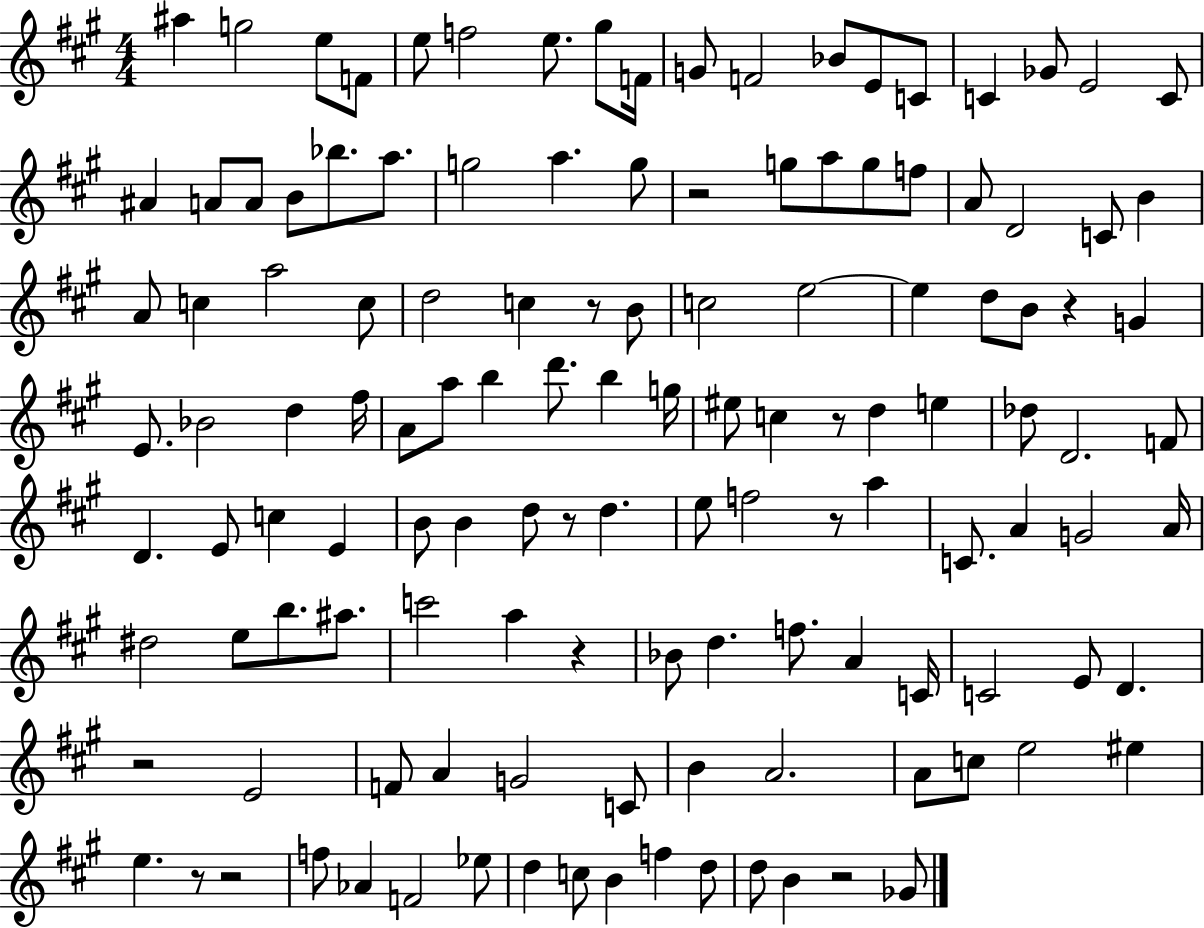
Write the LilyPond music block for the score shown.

{
  \clef treble
  \numericTimeSignature
  \time 4/4
  \key a \major
  ais''4 g''2 e''8 f'8 | e''8 f''2 e''8. gis''8 f'16 | g'8 f'2 bes'8 e'8 c'8 | c'4 ges'8 e'2 c'8 | \break ais'4 a'8 a'8 b'8 bes''8. a''8. | g''2 a''4. g''8 | r2 g''8 a''8 g''8 f''8 | a'8 d'2 c'8 b'4 | \break a'8 c''4 a''2 c''8 | d''2 c''4 r8 b'8 | c''2 e''2~ | e''4 d''8 b'8 r4 g'4 | \break e'8. bes'2 d''4 fis''16 | a'8 a''8 b''4 d'''8. b''4 g''16 | eis''8 c''4 r8 d''4 e''4 | des''8 d'2. f'8 | \break d'4. e'8 c''4 e'4 | b'8 b'4 d''8 r8 d''4. | e''8 f''2 r8 a''4 | c'8. a'4 g'2 a'16 | \break dis''2 e''8 b''8. ais''8. | c'''2 a''4 r4 | bes'8 d''4. f''8. a'4 c'16 | c'2 e'8 d'4. | \break r2 e'2 | f'8 a'4 g'2 c'8 | b'4 a'2. | a'8 c''8 e''2 eis''4 | \break e''4. r8 r2 | f''8 aes'4 f'2 ees''8 | d''4 c''8 b'4 f''4 d''8 | d''8 b'4 r2 ges'8 | \break \bar "|."
}